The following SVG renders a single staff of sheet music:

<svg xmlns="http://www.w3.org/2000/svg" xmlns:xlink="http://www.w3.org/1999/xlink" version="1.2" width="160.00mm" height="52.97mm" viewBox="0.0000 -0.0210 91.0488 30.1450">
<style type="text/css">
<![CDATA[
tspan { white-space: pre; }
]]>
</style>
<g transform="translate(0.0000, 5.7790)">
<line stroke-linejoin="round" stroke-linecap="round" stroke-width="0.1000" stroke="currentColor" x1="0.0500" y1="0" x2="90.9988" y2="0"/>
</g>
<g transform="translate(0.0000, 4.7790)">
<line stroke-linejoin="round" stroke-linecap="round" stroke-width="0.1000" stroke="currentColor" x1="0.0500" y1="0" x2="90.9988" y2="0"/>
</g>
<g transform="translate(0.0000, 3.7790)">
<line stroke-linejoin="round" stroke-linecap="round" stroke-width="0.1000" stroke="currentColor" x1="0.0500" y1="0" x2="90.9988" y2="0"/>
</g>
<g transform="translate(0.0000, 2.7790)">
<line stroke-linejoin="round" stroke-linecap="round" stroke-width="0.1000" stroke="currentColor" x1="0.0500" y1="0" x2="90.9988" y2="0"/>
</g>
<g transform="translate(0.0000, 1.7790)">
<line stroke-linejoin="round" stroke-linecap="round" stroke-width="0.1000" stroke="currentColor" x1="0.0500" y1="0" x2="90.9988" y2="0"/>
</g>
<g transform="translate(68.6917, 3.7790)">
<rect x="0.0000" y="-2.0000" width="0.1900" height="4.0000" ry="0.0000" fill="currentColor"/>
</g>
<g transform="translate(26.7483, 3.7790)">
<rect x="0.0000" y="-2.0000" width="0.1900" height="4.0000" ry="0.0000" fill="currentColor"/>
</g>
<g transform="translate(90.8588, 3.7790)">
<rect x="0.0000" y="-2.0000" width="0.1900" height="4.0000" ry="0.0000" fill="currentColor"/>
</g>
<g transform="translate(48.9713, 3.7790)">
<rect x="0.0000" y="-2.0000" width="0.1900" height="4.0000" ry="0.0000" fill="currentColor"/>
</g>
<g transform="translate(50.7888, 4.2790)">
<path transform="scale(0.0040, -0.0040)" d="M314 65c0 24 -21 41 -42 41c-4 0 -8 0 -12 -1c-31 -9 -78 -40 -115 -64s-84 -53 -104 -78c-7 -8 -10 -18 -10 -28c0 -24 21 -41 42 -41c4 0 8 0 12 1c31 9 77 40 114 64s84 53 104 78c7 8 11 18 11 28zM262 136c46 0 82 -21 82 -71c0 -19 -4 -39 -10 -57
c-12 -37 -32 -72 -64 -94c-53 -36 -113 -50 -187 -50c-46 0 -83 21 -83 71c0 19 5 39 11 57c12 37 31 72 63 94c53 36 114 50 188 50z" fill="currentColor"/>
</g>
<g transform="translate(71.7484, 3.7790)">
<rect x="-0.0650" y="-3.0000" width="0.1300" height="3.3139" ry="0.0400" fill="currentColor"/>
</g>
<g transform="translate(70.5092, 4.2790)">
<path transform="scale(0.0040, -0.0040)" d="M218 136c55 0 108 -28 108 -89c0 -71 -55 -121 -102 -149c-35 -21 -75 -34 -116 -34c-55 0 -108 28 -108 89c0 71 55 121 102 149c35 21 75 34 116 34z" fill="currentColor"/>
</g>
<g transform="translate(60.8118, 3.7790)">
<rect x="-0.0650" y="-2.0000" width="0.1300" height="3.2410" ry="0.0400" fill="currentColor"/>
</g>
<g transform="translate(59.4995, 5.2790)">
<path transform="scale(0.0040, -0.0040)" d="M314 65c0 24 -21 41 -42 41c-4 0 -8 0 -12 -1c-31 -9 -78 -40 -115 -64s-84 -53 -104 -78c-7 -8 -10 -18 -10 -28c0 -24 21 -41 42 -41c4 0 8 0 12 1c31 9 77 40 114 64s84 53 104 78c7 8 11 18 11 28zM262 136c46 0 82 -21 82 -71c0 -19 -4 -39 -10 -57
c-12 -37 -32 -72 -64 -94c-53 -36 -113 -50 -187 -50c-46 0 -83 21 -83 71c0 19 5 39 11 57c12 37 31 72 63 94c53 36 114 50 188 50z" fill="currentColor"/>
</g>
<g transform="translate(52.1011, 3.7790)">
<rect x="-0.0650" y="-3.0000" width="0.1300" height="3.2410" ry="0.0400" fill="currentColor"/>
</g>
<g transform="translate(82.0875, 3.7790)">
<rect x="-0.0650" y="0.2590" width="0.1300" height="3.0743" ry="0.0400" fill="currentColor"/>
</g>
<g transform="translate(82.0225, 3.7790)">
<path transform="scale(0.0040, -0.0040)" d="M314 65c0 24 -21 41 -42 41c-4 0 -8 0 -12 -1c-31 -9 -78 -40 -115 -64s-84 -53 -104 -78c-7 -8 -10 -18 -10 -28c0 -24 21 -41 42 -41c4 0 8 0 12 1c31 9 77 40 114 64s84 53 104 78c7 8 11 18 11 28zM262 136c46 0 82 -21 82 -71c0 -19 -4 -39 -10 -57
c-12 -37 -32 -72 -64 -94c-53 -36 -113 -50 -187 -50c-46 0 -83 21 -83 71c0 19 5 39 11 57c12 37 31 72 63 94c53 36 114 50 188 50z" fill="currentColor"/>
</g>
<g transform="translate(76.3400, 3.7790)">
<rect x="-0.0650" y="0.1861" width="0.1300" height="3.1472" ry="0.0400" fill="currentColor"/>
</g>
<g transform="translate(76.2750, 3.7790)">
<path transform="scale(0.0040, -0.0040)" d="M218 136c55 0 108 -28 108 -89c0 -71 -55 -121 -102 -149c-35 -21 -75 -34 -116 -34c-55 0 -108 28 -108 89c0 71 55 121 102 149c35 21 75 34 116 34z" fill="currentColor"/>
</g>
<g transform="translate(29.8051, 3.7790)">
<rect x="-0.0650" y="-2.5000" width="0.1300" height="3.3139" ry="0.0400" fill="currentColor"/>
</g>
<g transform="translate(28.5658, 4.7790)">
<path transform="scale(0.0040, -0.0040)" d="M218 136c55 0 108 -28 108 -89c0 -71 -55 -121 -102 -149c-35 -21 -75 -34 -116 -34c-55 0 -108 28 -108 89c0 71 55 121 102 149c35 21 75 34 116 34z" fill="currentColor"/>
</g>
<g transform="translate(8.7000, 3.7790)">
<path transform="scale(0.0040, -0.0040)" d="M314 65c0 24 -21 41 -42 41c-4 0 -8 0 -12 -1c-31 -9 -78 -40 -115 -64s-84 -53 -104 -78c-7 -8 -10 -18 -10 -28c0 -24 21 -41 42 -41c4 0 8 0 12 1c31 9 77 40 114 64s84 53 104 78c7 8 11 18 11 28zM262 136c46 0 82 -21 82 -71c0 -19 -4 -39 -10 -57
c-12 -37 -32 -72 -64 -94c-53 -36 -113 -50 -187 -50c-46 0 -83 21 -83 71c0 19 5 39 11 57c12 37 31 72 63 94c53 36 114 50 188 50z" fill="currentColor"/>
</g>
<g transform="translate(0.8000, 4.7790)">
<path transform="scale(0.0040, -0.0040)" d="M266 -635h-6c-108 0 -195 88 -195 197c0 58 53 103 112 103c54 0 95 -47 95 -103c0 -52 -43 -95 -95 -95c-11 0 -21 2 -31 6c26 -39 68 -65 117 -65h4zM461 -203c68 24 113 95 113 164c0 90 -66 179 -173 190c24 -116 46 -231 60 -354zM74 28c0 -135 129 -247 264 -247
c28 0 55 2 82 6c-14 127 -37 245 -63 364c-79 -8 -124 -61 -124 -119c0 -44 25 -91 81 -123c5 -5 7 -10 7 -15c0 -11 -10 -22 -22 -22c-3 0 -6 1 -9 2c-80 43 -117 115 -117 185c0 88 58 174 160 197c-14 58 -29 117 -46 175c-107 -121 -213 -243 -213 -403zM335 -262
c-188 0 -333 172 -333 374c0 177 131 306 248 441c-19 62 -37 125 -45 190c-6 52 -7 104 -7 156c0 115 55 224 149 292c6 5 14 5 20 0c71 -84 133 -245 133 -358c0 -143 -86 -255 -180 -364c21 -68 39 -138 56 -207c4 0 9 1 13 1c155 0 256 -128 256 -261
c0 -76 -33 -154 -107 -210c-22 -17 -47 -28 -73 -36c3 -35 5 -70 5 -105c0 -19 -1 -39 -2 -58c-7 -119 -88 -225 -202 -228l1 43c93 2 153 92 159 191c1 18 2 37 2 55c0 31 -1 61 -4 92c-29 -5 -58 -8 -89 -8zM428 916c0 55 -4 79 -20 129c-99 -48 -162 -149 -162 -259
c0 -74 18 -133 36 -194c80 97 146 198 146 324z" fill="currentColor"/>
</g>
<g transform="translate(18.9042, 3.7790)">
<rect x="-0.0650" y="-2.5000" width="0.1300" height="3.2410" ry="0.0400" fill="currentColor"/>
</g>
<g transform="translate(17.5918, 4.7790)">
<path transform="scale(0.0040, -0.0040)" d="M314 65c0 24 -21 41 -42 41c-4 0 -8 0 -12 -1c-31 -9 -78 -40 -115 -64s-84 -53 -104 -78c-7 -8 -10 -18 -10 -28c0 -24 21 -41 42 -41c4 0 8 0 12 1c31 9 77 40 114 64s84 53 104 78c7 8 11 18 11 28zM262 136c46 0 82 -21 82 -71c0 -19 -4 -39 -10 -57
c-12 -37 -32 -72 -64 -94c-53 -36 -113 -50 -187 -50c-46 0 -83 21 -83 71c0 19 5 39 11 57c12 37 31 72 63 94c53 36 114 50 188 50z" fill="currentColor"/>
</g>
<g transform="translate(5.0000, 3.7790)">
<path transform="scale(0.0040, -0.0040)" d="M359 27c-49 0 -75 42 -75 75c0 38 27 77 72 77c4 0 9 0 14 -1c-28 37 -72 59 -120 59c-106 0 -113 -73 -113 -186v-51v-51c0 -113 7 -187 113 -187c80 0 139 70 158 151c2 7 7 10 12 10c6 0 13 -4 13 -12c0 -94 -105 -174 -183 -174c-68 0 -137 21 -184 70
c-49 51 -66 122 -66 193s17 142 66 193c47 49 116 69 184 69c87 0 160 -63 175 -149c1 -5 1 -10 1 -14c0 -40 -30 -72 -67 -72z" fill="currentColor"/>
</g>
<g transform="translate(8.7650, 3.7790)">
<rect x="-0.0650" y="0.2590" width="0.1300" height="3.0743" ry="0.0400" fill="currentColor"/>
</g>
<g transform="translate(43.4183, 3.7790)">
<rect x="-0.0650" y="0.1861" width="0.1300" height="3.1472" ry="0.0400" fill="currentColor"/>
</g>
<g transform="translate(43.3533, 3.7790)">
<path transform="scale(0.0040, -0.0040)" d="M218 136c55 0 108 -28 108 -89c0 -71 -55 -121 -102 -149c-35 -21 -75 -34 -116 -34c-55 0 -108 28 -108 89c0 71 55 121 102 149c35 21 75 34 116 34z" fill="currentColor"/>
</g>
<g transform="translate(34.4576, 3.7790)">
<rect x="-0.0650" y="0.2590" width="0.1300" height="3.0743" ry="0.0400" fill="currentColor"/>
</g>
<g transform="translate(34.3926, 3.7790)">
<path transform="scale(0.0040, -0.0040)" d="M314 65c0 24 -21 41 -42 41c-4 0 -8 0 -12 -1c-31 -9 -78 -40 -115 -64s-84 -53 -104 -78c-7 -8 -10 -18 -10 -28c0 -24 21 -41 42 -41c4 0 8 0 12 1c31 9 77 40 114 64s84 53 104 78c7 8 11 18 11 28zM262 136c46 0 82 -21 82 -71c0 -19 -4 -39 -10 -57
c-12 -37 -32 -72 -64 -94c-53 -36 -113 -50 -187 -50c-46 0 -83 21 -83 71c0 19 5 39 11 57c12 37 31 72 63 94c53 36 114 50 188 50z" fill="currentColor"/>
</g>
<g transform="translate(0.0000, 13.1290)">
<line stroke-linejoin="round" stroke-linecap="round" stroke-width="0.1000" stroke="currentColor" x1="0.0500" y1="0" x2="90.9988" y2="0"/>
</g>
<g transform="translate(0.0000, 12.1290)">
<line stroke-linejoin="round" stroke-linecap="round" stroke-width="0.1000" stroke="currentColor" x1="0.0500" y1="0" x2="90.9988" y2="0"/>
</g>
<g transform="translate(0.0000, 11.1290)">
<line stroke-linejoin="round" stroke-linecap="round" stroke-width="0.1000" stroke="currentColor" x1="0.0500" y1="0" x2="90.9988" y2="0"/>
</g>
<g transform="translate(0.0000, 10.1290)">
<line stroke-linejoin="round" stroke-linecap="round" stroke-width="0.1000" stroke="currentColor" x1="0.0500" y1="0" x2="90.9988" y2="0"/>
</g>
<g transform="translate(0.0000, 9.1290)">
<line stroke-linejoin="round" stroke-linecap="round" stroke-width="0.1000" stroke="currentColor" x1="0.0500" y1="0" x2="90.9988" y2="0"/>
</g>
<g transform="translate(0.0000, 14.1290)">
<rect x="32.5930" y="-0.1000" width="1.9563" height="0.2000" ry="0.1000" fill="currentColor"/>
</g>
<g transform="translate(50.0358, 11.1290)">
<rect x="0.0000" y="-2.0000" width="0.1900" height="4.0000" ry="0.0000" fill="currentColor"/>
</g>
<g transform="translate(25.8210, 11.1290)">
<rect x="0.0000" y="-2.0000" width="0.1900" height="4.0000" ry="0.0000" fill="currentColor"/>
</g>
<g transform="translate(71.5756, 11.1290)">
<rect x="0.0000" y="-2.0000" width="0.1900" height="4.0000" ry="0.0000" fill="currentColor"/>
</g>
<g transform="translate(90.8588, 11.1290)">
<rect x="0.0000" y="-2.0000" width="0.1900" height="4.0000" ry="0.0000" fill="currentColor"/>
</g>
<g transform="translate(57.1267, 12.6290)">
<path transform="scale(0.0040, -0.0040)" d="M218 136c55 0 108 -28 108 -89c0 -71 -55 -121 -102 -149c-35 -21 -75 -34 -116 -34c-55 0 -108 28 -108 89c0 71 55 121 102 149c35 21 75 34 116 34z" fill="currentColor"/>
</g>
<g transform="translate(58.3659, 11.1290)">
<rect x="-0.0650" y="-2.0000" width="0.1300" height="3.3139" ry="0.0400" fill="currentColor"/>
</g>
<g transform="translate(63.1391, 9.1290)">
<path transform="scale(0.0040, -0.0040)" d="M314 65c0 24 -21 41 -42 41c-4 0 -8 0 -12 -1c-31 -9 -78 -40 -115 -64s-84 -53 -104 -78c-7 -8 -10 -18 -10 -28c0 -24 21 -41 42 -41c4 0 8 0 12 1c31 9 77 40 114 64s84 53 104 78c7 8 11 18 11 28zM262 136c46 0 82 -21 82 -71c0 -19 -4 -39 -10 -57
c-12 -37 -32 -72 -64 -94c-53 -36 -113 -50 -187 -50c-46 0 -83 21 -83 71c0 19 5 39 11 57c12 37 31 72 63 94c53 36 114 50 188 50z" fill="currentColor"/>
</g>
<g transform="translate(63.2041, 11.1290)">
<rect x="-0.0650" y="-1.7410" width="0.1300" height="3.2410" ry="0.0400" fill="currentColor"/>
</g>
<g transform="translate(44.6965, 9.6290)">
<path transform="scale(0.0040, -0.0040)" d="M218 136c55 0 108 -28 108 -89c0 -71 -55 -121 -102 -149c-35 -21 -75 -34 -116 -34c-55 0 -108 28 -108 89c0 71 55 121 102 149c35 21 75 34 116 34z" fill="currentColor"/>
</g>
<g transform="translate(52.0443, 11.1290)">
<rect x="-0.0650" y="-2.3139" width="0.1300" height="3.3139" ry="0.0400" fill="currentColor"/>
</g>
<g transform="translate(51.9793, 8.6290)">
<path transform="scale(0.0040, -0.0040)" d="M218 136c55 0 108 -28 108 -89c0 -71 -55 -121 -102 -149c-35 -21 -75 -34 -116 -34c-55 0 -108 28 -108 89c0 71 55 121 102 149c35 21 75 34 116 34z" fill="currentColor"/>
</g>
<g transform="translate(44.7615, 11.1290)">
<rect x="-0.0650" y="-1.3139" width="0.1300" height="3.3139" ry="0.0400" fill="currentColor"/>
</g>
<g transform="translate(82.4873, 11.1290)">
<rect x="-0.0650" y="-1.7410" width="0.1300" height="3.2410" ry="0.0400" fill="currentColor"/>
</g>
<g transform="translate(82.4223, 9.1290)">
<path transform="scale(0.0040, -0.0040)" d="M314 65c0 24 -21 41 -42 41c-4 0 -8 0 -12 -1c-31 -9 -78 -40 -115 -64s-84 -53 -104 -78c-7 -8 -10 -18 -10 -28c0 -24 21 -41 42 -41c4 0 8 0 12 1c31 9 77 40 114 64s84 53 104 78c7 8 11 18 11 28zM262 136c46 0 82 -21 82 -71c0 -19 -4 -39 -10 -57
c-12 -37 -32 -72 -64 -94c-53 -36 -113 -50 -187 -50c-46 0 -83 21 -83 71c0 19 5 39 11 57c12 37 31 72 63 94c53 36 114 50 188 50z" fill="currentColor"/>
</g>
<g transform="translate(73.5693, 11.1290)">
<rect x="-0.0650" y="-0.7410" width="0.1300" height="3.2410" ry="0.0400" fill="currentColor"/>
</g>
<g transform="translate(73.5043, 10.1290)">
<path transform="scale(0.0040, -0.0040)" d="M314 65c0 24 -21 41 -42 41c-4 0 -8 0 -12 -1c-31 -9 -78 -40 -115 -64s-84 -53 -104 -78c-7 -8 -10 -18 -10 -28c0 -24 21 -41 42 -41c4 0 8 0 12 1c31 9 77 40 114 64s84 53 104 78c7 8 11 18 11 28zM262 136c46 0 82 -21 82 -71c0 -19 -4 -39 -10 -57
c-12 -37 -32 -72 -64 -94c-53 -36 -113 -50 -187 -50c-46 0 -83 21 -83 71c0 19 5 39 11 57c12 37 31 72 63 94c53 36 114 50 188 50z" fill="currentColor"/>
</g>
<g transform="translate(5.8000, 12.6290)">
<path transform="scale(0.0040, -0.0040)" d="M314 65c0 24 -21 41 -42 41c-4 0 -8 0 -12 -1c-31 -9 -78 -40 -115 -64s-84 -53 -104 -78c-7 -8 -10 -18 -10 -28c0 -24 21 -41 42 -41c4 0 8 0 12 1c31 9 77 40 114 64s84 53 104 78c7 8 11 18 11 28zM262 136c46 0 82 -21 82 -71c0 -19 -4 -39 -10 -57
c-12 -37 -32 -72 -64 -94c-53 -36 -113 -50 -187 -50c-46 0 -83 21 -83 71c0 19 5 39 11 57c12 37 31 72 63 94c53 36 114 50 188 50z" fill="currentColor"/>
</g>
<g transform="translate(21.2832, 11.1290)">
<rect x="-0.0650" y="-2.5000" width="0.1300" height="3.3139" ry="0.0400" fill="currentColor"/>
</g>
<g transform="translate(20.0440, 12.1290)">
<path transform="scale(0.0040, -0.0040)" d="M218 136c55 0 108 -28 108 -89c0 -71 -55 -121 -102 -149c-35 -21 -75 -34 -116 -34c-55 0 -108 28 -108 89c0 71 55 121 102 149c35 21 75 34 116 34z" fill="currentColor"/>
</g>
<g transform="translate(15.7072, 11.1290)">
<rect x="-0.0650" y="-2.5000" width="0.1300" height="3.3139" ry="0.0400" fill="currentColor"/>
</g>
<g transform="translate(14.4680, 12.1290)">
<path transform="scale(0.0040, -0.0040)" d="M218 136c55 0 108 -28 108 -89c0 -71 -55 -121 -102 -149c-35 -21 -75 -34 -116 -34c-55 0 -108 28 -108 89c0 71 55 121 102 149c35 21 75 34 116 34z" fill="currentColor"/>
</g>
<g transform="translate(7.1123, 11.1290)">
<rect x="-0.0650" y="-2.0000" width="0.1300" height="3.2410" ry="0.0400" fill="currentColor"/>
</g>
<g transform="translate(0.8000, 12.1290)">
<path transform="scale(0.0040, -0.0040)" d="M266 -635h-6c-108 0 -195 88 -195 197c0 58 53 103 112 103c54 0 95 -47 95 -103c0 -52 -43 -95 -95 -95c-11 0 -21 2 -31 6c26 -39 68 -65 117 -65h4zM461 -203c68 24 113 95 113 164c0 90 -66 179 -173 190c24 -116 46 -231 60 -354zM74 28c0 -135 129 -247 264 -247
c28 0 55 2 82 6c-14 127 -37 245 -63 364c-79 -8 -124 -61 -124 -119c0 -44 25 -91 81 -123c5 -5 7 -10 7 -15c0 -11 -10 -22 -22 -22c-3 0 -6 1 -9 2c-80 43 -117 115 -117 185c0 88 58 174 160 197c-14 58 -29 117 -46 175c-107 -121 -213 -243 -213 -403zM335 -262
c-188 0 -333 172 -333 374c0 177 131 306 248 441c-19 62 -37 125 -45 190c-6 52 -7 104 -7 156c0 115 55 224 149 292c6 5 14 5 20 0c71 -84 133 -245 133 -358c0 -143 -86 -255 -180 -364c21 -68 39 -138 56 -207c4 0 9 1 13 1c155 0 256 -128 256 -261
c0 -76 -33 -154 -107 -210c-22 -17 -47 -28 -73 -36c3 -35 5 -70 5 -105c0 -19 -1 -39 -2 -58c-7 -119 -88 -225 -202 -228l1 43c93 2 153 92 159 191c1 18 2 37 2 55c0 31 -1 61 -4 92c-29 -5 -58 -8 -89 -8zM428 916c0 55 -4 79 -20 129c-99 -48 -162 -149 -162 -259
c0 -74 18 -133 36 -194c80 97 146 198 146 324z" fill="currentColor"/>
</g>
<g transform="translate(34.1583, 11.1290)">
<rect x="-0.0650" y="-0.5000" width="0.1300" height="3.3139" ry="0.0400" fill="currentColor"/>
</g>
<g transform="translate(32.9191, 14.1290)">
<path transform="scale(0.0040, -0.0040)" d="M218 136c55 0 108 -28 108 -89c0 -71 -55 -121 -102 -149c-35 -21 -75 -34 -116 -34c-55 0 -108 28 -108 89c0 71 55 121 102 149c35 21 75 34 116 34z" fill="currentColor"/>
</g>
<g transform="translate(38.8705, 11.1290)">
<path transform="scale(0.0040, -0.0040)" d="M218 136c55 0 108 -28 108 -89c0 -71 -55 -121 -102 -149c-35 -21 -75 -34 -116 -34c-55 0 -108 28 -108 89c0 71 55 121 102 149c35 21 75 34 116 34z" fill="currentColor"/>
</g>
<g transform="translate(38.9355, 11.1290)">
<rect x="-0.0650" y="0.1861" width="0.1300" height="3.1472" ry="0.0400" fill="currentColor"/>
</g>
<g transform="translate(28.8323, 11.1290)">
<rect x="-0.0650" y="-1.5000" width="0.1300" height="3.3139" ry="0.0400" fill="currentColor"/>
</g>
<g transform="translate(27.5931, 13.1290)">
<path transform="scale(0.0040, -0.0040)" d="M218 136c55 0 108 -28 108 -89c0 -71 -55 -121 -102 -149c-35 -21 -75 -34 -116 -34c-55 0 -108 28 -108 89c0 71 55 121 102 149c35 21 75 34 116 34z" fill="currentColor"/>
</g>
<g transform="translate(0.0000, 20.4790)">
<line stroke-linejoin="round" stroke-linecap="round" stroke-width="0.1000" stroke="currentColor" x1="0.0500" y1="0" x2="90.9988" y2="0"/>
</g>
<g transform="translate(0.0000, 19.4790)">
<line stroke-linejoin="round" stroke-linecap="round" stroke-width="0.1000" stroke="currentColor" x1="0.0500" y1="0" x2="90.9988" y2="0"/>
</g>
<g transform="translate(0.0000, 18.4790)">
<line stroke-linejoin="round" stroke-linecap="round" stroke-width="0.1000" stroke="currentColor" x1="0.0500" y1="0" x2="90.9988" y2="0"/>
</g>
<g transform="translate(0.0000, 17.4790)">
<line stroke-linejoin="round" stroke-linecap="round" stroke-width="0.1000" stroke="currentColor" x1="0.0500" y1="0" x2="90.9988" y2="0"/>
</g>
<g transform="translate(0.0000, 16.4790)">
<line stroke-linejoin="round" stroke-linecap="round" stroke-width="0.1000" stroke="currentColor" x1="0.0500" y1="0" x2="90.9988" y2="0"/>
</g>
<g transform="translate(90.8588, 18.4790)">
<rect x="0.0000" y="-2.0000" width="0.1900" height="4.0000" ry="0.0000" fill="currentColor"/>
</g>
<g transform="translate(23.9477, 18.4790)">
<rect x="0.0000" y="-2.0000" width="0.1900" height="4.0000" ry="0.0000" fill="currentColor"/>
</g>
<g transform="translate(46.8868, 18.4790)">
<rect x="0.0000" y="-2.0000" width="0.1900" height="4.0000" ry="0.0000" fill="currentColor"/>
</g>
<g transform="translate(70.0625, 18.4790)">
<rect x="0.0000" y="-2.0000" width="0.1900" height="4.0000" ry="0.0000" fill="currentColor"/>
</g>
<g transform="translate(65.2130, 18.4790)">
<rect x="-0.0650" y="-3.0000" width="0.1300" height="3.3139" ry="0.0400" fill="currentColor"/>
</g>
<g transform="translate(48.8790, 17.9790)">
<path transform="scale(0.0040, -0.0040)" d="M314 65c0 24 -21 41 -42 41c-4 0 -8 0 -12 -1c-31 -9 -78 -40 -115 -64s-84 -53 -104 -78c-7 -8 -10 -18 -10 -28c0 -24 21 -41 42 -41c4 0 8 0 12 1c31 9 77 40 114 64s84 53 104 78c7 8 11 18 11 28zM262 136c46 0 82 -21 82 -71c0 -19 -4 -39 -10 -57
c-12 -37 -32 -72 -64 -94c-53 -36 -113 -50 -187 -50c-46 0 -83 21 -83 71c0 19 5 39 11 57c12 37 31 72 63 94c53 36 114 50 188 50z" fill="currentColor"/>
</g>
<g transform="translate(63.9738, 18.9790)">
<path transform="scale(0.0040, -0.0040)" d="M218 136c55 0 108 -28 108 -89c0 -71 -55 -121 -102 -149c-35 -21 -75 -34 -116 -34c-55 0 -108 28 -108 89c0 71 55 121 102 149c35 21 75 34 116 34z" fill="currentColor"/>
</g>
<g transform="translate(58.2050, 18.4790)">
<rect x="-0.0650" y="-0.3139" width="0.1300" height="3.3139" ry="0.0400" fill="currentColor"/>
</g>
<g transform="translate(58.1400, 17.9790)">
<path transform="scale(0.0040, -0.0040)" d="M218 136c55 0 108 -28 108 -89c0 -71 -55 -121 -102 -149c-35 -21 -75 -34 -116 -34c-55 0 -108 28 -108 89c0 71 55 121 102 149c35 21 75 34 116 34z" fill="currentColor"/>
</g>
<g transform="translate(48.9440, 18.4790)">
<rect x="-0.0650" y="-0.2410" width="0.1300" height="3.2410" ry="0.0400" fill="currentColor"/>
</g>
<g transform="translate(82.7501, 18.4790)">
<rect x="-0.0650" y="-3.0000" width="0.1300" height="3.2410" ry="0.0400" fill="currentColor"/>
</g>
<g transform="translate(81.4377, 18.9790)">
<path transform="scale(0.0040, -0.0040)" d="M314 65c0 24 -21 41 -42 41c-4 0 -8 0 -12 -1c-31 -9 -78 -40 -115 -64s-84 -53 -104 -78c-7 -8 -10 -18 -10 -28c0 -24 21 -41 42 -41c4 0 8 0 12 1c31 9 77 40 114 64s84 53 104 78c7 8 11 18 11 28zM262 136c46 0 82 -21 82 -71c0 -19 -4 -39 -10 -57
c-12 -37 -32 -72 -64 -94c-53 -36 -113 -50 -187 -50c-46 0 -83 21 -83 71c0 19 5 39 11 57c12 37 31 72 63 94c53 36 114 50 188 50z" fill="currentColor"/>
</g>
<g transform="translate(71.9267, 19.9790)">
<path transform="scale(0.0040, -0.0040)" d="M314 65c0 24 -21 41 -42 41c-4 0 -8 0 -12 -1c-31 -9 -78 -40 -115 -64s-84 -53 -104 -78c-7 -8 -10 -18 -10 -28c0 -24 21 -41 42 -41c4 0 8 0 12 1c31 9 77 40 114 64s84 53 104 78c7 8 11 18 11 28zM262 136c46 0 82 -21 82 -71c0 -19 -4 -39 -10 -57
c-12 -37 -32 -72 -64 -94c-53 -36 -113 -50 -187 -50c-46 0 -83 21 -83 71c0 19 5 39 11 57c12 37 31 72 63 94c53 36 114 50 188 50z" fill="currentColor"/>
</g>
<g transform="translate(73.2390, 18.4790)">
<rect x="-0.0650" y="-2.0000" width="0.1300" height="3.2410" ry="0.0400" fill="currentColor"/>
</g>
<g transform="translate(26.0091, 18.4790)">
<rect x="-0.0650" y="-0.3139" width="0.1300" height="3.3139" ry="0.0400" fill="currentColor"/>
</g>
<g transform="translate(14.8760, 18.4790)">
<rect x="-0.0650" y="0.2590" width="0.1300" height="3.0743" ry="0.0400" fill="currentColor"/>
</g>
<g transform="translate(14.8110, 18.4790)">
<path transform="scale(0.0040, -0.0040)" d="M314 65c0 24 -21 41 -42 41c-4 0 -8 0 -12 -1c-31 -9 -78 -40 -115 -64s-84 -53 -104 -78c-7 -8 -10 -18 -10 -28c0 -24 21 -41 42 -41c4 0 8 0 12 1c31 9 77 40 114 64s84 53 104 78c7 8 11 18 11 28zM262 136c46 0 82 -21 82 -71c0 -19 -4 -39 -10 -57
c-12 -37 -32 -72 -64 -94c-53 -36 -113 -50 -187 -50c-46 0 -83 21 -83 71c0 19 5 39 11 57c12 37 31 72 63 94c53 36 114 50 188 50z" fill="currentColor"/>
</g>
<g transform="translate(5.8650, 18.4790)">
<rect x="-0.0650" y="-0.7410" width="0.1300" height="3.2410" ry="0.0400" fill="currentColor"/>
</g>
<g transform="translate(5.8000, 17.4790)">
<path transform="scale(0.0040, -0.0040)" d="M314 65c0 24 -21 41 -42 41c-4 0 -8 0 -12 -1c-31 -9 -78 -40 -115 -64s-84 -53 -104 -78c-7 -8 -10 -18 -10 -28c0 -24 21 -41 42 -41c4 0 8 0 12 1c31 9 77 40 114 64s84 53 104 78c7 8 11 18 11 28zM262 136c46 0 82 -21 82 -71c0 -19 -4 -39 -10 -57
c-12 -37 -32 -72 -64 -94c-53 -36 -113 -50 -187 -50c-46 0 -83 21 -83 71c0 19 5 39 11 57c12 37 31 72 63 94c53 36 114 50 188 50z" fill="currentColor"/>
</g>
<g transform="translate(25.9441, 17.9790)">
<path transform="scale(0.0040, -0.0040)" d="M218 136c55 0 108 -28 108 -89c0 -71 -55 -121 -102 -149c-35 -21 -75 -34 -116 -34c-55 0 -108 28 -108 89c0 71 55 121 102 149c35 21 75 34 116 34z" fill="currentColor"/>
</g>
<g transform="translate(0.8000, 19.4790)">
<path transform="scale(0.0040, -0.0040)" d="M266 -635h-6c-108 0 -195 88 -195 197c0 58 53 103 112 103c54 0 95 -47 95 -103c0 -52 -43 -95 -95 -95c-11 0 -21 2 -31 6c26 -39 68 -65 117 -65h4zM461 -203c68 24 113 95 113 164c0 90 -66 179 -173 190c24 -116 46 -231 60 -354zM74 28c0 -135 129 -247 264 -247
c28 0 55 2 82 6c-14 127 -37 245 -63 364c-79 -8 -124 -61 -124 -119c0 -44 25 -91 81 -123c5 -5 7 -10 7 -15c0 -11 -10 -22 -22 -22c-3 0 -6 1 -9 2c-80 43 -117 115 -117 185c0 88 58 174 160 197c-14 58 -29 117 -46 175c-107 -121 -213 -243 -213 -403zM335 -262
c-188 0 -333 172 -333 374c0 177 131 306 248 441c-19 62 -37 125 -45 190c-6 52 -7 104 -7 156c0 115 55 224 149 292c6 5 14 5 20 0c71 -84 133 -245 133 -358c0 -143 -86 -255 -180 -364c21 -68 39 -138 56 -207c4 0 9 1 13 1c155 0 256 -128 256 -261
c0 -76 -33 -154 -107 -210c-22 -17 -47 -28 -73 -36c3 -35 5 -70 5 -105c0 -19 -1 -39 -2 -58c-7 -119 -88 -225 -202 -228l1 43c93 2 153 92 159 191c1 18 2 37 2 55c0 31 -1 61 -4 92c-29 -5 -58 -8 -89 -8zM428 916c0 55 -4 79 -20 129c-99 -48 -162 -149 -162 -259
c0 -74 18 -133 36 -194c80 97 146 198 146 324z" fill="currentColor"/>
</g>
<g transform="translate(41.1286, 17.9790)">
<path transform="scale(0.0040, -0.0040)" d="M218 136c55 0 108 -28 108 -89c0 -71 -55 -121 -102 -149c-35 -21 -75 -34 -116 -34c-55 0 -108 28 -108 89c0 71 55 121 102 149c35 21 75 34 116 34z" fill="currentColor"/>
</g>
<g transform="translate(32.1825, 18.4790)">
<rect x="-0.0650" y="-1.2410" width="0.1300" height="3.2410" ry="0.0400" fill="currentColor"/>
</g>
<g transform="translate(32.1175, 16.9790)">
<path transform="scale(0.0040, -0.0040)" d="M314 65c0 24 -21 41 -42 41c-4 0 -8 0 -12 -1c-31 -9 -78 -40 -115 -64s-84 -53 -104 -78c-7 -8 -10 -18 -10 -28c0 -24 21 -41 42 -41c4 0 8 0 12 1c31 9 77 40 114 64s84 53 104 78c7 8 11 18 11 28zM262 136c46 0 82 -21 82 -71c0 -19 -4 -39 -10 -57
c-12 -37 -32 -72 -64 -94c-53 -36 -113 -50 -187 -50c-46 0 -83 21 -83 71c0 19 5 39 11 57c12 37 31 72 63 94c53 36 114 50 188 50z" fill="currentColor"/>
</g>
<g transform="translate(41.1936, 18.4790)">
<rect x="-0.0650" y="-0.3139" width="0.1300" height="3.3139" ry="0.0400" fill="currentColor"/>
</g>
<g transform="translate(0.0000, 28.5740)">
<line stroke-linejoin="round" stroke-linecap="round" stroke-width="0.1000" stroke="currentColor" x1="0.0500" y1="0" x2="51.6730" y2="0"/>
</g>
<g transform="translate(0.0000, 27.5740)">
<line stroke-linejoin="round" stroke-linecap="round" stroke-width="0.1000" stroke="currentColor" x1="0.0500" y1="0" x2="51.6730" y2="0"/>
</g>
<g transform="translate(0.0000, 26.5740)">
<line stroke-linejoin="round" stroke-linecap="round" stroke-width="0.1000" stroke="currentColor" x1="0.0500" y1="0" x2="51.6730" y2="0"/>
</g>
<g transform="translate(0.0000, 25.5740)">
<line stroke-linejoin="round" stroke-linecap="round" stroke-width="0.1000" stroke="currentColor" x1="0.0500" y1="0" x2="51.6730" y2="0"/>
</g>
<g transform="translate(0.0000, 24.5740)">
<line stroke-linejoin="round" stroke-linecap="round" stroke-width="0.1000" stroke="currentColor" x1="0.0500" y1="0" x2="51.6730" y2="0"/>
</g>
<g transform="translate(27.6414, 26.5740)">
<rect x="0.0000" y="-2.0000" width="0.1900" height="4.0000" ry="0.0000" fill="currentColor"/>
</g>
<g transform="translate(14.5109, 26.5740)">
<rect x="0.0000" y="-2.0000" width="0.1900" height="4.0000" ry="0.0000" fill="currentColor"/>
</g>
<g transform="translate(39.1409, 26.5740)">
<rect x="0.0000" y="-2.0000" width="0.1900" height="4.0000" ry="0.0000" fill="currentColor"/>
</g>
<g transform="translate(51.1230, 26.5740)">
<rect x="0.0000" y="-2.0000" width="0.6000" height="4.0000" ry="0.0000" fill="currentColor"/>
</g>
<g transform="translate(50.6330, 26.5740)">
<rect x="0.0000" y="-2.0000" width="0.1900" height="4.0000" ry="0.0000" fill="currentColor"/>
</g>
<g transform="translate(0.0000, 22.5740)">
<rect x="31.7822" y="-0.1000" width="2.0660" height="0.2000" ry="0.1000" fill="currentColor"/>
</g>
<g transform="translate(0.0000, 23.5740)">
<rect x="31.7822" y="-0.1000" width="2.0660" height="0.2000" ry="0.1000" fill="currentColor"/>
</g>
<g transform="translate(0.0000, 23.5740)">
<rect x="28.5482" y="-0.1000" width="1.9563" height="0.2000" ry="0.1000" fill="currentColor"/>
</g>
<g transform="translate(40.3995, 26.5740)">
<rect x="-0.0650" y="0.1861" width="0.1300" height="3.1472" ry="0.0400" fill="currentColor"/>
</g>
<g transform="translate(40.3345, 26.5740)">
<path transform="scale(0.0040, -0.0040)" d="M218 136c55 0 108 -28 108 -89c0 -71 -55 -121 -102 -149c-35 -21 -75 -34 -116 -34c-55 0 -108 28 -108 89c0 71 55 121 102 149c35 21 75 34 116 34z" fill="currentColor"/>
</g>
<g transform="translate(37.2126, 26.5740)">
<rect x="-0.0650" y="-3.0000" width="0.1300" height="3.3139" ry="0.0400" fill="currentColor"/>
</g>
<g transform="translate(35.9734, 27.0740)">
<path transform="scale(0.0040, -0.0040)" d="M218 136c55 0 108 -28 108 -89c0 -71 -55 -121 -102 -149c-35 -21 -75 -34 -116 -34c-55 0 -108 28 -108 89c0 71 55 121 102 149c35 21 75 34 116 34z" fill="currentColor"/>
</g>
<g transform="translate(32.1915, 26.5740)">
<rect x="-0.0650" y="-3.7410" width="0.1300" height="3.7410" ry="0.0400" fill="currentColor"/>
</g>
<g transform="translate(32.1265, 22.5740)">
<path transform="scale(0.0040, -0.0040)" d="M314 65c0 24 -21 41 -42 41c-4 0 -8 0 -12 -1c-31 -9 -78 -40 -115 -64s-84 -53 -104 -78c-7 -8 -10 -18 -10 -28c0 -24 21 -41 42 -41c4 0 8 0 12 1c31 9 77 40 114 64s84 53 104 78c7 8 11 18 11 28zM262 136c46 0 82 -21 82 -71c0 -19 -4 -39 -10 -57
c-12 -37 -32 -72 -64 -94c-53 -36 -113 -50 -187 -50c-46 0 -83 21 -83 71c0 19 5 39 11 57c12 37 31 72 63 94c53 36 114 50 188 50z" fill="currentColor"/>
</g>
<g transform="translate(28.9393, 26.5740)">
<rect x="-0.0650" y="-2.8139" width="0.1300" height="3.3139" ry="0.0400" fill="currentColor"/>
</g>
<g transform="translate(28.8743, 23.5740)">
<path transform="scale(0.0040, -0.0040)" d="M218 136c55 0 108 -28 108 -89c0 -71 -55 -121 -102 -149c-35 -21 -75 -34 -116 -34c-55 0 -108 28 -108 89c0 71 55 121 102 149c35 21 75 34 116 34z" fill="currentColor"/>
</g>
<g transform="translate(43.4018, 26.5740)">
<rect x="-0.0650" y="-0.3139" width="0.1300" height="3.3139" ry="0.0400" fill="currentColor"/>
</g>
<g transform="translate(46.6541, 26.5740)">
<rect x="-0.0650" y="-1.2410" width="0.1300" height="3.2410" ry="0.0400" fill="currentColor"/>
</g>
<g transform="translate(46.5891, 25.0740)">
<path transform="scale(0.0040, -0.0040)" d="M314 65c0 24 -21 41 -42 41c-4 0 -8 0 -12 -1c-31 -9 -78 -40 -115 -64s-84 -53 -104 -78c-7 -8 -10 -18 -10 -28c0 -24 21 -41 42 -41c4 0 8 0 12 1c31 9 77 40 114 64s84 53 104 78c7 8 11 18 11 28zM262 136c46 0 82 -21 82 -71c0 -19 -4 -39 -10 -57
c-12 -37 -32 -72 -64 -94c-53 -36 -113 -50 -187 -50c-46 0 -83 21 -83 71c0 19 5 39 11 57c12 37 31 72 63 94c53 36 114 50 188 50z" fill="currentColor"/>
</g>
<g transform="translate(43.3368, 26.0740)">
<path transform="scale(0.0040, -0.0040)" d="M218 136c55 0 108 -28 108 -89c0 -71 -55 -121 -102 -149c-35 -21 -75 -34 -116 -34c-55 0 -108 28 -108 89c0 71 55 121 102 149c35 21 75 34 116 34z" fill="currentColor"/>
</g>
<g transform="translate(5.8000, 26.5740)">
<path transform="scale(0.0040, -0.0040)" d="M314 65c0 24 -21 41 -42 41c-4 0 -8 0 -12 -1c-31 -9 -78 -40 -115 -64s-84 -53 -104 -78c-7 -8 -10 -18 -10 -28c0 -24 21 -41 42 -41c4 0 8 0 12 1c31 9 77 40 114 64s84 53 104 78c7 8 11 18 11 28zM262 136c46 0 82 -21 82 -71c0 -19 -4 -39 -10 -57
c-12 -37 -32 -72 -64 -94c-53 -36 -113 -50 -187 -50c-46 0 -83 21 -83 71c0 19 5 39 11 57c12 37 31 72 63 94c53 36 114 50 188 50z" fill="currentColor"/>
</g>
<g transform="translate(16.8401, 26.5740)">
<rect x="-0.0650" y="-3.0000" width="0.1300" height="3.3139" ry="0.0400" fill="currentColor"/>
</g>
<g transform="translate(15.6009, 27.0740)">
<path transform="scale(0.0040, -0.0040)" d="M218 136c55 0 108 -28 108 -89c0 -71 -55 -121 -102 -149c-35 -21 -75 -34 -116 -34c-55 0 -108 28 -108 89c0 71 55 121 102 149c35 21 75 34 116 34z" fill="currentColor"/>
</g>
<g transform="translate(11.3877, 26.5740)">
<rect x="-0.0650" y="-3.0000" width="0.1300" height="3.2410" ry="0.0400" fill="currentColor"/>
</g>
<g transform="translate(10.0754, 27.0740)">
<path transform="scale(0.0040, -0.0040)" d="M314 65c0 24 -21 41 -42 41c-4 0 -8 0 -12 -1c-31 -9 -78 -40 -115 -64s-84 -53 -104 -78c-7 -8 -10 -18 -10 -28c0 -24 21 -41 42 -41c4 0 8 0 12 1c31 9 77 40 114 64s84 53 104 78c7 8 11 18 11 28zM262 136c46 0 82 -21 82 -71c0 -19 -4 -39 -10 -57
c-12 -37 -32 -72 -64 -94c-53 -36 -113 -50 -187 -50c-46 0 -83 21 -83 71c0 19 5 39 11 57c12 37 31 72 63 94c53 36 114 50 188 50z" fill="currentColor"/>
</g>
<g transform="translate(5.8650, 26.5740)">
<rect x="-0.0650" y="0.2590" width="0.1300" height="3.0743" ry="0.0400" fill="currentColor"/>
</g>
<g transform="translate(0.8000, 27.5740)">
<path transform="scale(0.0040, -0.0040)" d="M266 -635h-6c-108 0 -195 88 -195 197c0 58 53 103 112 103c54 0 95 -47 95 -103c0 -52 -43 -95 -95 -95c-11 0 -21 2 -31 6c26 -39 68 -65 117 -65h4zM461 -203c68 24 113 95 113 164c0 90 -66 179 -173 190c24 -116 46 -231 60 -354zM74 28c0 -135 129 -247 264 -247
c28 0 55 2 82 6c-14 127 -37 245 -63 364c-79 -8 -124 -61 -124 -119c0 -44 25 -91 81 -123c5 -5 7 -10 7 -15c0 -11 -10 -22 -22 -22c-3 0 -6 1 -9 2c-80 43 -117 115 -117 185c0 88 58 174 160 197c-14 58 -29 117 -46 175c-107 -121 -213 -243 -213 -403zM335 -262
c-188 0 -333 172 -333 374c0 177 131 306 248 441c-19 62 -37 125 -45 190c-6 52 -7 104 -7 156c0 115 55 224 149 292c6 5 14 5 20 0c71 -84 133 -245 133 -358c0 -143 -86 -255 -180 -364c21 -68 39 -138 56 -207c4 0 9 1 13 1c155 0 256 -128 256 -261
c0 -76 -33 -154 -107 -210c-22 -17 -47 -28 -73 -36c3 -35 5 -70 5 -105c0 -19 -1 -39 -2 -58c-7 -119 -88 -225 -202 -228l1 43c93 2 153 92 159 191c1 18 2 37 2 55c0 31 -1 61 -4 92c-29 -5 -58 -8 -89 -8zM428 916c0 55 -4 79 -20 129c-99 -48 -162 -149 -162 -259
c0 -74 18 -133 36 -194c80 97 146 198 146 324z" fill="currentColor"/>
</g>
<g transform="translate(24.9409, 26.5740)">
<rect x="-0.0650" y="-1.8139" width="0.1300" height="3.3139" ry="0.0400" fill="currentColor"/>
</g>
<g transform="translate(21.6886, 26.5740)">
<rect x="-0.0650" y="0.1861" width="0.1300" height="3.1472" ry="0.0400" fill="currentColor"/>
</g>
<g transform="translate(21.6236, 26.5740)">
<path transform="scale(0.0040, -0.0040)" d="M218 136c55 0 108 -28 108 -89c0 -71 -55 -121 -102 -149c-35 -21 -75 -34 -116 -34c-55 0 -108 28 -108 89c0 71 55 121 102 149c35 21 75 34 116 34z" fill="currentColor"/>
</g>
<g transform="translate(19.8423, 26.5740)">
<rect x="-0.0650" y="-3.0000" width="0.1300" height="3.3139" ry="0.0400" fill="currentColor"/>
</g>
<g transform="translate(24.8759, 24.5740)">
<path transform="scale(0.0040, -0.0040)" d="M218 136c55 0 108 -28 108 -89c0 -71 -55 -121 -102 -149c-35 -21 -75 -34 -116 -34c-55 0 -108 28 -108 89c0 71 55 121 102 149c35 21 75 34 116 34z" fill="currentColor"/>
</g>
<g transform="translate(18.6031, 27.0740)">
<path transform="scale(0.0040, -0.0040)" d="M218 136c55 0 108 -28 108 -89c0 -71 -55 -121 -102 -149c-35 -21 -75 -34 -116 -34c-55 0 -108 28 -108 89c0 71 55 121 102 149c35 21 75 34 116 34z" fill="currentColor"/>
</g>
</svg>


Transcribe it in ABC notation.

X:1
T:
M:C
L:1/8
K:C
B4 G4 | G2 B4 B2 | A4 F4 | A2 B2 B4 |
F4 G2 G2 | E2 C2 B2 e2 | g2 F2 f4 | d4 f4 |
d4 B4 | c2 e4 c2 | c4 c2 A2 | F4 A4 |
B4 A4 | A2 A2 B2 f2 | a2 c'4 A2 | B2 c2 e4 |]